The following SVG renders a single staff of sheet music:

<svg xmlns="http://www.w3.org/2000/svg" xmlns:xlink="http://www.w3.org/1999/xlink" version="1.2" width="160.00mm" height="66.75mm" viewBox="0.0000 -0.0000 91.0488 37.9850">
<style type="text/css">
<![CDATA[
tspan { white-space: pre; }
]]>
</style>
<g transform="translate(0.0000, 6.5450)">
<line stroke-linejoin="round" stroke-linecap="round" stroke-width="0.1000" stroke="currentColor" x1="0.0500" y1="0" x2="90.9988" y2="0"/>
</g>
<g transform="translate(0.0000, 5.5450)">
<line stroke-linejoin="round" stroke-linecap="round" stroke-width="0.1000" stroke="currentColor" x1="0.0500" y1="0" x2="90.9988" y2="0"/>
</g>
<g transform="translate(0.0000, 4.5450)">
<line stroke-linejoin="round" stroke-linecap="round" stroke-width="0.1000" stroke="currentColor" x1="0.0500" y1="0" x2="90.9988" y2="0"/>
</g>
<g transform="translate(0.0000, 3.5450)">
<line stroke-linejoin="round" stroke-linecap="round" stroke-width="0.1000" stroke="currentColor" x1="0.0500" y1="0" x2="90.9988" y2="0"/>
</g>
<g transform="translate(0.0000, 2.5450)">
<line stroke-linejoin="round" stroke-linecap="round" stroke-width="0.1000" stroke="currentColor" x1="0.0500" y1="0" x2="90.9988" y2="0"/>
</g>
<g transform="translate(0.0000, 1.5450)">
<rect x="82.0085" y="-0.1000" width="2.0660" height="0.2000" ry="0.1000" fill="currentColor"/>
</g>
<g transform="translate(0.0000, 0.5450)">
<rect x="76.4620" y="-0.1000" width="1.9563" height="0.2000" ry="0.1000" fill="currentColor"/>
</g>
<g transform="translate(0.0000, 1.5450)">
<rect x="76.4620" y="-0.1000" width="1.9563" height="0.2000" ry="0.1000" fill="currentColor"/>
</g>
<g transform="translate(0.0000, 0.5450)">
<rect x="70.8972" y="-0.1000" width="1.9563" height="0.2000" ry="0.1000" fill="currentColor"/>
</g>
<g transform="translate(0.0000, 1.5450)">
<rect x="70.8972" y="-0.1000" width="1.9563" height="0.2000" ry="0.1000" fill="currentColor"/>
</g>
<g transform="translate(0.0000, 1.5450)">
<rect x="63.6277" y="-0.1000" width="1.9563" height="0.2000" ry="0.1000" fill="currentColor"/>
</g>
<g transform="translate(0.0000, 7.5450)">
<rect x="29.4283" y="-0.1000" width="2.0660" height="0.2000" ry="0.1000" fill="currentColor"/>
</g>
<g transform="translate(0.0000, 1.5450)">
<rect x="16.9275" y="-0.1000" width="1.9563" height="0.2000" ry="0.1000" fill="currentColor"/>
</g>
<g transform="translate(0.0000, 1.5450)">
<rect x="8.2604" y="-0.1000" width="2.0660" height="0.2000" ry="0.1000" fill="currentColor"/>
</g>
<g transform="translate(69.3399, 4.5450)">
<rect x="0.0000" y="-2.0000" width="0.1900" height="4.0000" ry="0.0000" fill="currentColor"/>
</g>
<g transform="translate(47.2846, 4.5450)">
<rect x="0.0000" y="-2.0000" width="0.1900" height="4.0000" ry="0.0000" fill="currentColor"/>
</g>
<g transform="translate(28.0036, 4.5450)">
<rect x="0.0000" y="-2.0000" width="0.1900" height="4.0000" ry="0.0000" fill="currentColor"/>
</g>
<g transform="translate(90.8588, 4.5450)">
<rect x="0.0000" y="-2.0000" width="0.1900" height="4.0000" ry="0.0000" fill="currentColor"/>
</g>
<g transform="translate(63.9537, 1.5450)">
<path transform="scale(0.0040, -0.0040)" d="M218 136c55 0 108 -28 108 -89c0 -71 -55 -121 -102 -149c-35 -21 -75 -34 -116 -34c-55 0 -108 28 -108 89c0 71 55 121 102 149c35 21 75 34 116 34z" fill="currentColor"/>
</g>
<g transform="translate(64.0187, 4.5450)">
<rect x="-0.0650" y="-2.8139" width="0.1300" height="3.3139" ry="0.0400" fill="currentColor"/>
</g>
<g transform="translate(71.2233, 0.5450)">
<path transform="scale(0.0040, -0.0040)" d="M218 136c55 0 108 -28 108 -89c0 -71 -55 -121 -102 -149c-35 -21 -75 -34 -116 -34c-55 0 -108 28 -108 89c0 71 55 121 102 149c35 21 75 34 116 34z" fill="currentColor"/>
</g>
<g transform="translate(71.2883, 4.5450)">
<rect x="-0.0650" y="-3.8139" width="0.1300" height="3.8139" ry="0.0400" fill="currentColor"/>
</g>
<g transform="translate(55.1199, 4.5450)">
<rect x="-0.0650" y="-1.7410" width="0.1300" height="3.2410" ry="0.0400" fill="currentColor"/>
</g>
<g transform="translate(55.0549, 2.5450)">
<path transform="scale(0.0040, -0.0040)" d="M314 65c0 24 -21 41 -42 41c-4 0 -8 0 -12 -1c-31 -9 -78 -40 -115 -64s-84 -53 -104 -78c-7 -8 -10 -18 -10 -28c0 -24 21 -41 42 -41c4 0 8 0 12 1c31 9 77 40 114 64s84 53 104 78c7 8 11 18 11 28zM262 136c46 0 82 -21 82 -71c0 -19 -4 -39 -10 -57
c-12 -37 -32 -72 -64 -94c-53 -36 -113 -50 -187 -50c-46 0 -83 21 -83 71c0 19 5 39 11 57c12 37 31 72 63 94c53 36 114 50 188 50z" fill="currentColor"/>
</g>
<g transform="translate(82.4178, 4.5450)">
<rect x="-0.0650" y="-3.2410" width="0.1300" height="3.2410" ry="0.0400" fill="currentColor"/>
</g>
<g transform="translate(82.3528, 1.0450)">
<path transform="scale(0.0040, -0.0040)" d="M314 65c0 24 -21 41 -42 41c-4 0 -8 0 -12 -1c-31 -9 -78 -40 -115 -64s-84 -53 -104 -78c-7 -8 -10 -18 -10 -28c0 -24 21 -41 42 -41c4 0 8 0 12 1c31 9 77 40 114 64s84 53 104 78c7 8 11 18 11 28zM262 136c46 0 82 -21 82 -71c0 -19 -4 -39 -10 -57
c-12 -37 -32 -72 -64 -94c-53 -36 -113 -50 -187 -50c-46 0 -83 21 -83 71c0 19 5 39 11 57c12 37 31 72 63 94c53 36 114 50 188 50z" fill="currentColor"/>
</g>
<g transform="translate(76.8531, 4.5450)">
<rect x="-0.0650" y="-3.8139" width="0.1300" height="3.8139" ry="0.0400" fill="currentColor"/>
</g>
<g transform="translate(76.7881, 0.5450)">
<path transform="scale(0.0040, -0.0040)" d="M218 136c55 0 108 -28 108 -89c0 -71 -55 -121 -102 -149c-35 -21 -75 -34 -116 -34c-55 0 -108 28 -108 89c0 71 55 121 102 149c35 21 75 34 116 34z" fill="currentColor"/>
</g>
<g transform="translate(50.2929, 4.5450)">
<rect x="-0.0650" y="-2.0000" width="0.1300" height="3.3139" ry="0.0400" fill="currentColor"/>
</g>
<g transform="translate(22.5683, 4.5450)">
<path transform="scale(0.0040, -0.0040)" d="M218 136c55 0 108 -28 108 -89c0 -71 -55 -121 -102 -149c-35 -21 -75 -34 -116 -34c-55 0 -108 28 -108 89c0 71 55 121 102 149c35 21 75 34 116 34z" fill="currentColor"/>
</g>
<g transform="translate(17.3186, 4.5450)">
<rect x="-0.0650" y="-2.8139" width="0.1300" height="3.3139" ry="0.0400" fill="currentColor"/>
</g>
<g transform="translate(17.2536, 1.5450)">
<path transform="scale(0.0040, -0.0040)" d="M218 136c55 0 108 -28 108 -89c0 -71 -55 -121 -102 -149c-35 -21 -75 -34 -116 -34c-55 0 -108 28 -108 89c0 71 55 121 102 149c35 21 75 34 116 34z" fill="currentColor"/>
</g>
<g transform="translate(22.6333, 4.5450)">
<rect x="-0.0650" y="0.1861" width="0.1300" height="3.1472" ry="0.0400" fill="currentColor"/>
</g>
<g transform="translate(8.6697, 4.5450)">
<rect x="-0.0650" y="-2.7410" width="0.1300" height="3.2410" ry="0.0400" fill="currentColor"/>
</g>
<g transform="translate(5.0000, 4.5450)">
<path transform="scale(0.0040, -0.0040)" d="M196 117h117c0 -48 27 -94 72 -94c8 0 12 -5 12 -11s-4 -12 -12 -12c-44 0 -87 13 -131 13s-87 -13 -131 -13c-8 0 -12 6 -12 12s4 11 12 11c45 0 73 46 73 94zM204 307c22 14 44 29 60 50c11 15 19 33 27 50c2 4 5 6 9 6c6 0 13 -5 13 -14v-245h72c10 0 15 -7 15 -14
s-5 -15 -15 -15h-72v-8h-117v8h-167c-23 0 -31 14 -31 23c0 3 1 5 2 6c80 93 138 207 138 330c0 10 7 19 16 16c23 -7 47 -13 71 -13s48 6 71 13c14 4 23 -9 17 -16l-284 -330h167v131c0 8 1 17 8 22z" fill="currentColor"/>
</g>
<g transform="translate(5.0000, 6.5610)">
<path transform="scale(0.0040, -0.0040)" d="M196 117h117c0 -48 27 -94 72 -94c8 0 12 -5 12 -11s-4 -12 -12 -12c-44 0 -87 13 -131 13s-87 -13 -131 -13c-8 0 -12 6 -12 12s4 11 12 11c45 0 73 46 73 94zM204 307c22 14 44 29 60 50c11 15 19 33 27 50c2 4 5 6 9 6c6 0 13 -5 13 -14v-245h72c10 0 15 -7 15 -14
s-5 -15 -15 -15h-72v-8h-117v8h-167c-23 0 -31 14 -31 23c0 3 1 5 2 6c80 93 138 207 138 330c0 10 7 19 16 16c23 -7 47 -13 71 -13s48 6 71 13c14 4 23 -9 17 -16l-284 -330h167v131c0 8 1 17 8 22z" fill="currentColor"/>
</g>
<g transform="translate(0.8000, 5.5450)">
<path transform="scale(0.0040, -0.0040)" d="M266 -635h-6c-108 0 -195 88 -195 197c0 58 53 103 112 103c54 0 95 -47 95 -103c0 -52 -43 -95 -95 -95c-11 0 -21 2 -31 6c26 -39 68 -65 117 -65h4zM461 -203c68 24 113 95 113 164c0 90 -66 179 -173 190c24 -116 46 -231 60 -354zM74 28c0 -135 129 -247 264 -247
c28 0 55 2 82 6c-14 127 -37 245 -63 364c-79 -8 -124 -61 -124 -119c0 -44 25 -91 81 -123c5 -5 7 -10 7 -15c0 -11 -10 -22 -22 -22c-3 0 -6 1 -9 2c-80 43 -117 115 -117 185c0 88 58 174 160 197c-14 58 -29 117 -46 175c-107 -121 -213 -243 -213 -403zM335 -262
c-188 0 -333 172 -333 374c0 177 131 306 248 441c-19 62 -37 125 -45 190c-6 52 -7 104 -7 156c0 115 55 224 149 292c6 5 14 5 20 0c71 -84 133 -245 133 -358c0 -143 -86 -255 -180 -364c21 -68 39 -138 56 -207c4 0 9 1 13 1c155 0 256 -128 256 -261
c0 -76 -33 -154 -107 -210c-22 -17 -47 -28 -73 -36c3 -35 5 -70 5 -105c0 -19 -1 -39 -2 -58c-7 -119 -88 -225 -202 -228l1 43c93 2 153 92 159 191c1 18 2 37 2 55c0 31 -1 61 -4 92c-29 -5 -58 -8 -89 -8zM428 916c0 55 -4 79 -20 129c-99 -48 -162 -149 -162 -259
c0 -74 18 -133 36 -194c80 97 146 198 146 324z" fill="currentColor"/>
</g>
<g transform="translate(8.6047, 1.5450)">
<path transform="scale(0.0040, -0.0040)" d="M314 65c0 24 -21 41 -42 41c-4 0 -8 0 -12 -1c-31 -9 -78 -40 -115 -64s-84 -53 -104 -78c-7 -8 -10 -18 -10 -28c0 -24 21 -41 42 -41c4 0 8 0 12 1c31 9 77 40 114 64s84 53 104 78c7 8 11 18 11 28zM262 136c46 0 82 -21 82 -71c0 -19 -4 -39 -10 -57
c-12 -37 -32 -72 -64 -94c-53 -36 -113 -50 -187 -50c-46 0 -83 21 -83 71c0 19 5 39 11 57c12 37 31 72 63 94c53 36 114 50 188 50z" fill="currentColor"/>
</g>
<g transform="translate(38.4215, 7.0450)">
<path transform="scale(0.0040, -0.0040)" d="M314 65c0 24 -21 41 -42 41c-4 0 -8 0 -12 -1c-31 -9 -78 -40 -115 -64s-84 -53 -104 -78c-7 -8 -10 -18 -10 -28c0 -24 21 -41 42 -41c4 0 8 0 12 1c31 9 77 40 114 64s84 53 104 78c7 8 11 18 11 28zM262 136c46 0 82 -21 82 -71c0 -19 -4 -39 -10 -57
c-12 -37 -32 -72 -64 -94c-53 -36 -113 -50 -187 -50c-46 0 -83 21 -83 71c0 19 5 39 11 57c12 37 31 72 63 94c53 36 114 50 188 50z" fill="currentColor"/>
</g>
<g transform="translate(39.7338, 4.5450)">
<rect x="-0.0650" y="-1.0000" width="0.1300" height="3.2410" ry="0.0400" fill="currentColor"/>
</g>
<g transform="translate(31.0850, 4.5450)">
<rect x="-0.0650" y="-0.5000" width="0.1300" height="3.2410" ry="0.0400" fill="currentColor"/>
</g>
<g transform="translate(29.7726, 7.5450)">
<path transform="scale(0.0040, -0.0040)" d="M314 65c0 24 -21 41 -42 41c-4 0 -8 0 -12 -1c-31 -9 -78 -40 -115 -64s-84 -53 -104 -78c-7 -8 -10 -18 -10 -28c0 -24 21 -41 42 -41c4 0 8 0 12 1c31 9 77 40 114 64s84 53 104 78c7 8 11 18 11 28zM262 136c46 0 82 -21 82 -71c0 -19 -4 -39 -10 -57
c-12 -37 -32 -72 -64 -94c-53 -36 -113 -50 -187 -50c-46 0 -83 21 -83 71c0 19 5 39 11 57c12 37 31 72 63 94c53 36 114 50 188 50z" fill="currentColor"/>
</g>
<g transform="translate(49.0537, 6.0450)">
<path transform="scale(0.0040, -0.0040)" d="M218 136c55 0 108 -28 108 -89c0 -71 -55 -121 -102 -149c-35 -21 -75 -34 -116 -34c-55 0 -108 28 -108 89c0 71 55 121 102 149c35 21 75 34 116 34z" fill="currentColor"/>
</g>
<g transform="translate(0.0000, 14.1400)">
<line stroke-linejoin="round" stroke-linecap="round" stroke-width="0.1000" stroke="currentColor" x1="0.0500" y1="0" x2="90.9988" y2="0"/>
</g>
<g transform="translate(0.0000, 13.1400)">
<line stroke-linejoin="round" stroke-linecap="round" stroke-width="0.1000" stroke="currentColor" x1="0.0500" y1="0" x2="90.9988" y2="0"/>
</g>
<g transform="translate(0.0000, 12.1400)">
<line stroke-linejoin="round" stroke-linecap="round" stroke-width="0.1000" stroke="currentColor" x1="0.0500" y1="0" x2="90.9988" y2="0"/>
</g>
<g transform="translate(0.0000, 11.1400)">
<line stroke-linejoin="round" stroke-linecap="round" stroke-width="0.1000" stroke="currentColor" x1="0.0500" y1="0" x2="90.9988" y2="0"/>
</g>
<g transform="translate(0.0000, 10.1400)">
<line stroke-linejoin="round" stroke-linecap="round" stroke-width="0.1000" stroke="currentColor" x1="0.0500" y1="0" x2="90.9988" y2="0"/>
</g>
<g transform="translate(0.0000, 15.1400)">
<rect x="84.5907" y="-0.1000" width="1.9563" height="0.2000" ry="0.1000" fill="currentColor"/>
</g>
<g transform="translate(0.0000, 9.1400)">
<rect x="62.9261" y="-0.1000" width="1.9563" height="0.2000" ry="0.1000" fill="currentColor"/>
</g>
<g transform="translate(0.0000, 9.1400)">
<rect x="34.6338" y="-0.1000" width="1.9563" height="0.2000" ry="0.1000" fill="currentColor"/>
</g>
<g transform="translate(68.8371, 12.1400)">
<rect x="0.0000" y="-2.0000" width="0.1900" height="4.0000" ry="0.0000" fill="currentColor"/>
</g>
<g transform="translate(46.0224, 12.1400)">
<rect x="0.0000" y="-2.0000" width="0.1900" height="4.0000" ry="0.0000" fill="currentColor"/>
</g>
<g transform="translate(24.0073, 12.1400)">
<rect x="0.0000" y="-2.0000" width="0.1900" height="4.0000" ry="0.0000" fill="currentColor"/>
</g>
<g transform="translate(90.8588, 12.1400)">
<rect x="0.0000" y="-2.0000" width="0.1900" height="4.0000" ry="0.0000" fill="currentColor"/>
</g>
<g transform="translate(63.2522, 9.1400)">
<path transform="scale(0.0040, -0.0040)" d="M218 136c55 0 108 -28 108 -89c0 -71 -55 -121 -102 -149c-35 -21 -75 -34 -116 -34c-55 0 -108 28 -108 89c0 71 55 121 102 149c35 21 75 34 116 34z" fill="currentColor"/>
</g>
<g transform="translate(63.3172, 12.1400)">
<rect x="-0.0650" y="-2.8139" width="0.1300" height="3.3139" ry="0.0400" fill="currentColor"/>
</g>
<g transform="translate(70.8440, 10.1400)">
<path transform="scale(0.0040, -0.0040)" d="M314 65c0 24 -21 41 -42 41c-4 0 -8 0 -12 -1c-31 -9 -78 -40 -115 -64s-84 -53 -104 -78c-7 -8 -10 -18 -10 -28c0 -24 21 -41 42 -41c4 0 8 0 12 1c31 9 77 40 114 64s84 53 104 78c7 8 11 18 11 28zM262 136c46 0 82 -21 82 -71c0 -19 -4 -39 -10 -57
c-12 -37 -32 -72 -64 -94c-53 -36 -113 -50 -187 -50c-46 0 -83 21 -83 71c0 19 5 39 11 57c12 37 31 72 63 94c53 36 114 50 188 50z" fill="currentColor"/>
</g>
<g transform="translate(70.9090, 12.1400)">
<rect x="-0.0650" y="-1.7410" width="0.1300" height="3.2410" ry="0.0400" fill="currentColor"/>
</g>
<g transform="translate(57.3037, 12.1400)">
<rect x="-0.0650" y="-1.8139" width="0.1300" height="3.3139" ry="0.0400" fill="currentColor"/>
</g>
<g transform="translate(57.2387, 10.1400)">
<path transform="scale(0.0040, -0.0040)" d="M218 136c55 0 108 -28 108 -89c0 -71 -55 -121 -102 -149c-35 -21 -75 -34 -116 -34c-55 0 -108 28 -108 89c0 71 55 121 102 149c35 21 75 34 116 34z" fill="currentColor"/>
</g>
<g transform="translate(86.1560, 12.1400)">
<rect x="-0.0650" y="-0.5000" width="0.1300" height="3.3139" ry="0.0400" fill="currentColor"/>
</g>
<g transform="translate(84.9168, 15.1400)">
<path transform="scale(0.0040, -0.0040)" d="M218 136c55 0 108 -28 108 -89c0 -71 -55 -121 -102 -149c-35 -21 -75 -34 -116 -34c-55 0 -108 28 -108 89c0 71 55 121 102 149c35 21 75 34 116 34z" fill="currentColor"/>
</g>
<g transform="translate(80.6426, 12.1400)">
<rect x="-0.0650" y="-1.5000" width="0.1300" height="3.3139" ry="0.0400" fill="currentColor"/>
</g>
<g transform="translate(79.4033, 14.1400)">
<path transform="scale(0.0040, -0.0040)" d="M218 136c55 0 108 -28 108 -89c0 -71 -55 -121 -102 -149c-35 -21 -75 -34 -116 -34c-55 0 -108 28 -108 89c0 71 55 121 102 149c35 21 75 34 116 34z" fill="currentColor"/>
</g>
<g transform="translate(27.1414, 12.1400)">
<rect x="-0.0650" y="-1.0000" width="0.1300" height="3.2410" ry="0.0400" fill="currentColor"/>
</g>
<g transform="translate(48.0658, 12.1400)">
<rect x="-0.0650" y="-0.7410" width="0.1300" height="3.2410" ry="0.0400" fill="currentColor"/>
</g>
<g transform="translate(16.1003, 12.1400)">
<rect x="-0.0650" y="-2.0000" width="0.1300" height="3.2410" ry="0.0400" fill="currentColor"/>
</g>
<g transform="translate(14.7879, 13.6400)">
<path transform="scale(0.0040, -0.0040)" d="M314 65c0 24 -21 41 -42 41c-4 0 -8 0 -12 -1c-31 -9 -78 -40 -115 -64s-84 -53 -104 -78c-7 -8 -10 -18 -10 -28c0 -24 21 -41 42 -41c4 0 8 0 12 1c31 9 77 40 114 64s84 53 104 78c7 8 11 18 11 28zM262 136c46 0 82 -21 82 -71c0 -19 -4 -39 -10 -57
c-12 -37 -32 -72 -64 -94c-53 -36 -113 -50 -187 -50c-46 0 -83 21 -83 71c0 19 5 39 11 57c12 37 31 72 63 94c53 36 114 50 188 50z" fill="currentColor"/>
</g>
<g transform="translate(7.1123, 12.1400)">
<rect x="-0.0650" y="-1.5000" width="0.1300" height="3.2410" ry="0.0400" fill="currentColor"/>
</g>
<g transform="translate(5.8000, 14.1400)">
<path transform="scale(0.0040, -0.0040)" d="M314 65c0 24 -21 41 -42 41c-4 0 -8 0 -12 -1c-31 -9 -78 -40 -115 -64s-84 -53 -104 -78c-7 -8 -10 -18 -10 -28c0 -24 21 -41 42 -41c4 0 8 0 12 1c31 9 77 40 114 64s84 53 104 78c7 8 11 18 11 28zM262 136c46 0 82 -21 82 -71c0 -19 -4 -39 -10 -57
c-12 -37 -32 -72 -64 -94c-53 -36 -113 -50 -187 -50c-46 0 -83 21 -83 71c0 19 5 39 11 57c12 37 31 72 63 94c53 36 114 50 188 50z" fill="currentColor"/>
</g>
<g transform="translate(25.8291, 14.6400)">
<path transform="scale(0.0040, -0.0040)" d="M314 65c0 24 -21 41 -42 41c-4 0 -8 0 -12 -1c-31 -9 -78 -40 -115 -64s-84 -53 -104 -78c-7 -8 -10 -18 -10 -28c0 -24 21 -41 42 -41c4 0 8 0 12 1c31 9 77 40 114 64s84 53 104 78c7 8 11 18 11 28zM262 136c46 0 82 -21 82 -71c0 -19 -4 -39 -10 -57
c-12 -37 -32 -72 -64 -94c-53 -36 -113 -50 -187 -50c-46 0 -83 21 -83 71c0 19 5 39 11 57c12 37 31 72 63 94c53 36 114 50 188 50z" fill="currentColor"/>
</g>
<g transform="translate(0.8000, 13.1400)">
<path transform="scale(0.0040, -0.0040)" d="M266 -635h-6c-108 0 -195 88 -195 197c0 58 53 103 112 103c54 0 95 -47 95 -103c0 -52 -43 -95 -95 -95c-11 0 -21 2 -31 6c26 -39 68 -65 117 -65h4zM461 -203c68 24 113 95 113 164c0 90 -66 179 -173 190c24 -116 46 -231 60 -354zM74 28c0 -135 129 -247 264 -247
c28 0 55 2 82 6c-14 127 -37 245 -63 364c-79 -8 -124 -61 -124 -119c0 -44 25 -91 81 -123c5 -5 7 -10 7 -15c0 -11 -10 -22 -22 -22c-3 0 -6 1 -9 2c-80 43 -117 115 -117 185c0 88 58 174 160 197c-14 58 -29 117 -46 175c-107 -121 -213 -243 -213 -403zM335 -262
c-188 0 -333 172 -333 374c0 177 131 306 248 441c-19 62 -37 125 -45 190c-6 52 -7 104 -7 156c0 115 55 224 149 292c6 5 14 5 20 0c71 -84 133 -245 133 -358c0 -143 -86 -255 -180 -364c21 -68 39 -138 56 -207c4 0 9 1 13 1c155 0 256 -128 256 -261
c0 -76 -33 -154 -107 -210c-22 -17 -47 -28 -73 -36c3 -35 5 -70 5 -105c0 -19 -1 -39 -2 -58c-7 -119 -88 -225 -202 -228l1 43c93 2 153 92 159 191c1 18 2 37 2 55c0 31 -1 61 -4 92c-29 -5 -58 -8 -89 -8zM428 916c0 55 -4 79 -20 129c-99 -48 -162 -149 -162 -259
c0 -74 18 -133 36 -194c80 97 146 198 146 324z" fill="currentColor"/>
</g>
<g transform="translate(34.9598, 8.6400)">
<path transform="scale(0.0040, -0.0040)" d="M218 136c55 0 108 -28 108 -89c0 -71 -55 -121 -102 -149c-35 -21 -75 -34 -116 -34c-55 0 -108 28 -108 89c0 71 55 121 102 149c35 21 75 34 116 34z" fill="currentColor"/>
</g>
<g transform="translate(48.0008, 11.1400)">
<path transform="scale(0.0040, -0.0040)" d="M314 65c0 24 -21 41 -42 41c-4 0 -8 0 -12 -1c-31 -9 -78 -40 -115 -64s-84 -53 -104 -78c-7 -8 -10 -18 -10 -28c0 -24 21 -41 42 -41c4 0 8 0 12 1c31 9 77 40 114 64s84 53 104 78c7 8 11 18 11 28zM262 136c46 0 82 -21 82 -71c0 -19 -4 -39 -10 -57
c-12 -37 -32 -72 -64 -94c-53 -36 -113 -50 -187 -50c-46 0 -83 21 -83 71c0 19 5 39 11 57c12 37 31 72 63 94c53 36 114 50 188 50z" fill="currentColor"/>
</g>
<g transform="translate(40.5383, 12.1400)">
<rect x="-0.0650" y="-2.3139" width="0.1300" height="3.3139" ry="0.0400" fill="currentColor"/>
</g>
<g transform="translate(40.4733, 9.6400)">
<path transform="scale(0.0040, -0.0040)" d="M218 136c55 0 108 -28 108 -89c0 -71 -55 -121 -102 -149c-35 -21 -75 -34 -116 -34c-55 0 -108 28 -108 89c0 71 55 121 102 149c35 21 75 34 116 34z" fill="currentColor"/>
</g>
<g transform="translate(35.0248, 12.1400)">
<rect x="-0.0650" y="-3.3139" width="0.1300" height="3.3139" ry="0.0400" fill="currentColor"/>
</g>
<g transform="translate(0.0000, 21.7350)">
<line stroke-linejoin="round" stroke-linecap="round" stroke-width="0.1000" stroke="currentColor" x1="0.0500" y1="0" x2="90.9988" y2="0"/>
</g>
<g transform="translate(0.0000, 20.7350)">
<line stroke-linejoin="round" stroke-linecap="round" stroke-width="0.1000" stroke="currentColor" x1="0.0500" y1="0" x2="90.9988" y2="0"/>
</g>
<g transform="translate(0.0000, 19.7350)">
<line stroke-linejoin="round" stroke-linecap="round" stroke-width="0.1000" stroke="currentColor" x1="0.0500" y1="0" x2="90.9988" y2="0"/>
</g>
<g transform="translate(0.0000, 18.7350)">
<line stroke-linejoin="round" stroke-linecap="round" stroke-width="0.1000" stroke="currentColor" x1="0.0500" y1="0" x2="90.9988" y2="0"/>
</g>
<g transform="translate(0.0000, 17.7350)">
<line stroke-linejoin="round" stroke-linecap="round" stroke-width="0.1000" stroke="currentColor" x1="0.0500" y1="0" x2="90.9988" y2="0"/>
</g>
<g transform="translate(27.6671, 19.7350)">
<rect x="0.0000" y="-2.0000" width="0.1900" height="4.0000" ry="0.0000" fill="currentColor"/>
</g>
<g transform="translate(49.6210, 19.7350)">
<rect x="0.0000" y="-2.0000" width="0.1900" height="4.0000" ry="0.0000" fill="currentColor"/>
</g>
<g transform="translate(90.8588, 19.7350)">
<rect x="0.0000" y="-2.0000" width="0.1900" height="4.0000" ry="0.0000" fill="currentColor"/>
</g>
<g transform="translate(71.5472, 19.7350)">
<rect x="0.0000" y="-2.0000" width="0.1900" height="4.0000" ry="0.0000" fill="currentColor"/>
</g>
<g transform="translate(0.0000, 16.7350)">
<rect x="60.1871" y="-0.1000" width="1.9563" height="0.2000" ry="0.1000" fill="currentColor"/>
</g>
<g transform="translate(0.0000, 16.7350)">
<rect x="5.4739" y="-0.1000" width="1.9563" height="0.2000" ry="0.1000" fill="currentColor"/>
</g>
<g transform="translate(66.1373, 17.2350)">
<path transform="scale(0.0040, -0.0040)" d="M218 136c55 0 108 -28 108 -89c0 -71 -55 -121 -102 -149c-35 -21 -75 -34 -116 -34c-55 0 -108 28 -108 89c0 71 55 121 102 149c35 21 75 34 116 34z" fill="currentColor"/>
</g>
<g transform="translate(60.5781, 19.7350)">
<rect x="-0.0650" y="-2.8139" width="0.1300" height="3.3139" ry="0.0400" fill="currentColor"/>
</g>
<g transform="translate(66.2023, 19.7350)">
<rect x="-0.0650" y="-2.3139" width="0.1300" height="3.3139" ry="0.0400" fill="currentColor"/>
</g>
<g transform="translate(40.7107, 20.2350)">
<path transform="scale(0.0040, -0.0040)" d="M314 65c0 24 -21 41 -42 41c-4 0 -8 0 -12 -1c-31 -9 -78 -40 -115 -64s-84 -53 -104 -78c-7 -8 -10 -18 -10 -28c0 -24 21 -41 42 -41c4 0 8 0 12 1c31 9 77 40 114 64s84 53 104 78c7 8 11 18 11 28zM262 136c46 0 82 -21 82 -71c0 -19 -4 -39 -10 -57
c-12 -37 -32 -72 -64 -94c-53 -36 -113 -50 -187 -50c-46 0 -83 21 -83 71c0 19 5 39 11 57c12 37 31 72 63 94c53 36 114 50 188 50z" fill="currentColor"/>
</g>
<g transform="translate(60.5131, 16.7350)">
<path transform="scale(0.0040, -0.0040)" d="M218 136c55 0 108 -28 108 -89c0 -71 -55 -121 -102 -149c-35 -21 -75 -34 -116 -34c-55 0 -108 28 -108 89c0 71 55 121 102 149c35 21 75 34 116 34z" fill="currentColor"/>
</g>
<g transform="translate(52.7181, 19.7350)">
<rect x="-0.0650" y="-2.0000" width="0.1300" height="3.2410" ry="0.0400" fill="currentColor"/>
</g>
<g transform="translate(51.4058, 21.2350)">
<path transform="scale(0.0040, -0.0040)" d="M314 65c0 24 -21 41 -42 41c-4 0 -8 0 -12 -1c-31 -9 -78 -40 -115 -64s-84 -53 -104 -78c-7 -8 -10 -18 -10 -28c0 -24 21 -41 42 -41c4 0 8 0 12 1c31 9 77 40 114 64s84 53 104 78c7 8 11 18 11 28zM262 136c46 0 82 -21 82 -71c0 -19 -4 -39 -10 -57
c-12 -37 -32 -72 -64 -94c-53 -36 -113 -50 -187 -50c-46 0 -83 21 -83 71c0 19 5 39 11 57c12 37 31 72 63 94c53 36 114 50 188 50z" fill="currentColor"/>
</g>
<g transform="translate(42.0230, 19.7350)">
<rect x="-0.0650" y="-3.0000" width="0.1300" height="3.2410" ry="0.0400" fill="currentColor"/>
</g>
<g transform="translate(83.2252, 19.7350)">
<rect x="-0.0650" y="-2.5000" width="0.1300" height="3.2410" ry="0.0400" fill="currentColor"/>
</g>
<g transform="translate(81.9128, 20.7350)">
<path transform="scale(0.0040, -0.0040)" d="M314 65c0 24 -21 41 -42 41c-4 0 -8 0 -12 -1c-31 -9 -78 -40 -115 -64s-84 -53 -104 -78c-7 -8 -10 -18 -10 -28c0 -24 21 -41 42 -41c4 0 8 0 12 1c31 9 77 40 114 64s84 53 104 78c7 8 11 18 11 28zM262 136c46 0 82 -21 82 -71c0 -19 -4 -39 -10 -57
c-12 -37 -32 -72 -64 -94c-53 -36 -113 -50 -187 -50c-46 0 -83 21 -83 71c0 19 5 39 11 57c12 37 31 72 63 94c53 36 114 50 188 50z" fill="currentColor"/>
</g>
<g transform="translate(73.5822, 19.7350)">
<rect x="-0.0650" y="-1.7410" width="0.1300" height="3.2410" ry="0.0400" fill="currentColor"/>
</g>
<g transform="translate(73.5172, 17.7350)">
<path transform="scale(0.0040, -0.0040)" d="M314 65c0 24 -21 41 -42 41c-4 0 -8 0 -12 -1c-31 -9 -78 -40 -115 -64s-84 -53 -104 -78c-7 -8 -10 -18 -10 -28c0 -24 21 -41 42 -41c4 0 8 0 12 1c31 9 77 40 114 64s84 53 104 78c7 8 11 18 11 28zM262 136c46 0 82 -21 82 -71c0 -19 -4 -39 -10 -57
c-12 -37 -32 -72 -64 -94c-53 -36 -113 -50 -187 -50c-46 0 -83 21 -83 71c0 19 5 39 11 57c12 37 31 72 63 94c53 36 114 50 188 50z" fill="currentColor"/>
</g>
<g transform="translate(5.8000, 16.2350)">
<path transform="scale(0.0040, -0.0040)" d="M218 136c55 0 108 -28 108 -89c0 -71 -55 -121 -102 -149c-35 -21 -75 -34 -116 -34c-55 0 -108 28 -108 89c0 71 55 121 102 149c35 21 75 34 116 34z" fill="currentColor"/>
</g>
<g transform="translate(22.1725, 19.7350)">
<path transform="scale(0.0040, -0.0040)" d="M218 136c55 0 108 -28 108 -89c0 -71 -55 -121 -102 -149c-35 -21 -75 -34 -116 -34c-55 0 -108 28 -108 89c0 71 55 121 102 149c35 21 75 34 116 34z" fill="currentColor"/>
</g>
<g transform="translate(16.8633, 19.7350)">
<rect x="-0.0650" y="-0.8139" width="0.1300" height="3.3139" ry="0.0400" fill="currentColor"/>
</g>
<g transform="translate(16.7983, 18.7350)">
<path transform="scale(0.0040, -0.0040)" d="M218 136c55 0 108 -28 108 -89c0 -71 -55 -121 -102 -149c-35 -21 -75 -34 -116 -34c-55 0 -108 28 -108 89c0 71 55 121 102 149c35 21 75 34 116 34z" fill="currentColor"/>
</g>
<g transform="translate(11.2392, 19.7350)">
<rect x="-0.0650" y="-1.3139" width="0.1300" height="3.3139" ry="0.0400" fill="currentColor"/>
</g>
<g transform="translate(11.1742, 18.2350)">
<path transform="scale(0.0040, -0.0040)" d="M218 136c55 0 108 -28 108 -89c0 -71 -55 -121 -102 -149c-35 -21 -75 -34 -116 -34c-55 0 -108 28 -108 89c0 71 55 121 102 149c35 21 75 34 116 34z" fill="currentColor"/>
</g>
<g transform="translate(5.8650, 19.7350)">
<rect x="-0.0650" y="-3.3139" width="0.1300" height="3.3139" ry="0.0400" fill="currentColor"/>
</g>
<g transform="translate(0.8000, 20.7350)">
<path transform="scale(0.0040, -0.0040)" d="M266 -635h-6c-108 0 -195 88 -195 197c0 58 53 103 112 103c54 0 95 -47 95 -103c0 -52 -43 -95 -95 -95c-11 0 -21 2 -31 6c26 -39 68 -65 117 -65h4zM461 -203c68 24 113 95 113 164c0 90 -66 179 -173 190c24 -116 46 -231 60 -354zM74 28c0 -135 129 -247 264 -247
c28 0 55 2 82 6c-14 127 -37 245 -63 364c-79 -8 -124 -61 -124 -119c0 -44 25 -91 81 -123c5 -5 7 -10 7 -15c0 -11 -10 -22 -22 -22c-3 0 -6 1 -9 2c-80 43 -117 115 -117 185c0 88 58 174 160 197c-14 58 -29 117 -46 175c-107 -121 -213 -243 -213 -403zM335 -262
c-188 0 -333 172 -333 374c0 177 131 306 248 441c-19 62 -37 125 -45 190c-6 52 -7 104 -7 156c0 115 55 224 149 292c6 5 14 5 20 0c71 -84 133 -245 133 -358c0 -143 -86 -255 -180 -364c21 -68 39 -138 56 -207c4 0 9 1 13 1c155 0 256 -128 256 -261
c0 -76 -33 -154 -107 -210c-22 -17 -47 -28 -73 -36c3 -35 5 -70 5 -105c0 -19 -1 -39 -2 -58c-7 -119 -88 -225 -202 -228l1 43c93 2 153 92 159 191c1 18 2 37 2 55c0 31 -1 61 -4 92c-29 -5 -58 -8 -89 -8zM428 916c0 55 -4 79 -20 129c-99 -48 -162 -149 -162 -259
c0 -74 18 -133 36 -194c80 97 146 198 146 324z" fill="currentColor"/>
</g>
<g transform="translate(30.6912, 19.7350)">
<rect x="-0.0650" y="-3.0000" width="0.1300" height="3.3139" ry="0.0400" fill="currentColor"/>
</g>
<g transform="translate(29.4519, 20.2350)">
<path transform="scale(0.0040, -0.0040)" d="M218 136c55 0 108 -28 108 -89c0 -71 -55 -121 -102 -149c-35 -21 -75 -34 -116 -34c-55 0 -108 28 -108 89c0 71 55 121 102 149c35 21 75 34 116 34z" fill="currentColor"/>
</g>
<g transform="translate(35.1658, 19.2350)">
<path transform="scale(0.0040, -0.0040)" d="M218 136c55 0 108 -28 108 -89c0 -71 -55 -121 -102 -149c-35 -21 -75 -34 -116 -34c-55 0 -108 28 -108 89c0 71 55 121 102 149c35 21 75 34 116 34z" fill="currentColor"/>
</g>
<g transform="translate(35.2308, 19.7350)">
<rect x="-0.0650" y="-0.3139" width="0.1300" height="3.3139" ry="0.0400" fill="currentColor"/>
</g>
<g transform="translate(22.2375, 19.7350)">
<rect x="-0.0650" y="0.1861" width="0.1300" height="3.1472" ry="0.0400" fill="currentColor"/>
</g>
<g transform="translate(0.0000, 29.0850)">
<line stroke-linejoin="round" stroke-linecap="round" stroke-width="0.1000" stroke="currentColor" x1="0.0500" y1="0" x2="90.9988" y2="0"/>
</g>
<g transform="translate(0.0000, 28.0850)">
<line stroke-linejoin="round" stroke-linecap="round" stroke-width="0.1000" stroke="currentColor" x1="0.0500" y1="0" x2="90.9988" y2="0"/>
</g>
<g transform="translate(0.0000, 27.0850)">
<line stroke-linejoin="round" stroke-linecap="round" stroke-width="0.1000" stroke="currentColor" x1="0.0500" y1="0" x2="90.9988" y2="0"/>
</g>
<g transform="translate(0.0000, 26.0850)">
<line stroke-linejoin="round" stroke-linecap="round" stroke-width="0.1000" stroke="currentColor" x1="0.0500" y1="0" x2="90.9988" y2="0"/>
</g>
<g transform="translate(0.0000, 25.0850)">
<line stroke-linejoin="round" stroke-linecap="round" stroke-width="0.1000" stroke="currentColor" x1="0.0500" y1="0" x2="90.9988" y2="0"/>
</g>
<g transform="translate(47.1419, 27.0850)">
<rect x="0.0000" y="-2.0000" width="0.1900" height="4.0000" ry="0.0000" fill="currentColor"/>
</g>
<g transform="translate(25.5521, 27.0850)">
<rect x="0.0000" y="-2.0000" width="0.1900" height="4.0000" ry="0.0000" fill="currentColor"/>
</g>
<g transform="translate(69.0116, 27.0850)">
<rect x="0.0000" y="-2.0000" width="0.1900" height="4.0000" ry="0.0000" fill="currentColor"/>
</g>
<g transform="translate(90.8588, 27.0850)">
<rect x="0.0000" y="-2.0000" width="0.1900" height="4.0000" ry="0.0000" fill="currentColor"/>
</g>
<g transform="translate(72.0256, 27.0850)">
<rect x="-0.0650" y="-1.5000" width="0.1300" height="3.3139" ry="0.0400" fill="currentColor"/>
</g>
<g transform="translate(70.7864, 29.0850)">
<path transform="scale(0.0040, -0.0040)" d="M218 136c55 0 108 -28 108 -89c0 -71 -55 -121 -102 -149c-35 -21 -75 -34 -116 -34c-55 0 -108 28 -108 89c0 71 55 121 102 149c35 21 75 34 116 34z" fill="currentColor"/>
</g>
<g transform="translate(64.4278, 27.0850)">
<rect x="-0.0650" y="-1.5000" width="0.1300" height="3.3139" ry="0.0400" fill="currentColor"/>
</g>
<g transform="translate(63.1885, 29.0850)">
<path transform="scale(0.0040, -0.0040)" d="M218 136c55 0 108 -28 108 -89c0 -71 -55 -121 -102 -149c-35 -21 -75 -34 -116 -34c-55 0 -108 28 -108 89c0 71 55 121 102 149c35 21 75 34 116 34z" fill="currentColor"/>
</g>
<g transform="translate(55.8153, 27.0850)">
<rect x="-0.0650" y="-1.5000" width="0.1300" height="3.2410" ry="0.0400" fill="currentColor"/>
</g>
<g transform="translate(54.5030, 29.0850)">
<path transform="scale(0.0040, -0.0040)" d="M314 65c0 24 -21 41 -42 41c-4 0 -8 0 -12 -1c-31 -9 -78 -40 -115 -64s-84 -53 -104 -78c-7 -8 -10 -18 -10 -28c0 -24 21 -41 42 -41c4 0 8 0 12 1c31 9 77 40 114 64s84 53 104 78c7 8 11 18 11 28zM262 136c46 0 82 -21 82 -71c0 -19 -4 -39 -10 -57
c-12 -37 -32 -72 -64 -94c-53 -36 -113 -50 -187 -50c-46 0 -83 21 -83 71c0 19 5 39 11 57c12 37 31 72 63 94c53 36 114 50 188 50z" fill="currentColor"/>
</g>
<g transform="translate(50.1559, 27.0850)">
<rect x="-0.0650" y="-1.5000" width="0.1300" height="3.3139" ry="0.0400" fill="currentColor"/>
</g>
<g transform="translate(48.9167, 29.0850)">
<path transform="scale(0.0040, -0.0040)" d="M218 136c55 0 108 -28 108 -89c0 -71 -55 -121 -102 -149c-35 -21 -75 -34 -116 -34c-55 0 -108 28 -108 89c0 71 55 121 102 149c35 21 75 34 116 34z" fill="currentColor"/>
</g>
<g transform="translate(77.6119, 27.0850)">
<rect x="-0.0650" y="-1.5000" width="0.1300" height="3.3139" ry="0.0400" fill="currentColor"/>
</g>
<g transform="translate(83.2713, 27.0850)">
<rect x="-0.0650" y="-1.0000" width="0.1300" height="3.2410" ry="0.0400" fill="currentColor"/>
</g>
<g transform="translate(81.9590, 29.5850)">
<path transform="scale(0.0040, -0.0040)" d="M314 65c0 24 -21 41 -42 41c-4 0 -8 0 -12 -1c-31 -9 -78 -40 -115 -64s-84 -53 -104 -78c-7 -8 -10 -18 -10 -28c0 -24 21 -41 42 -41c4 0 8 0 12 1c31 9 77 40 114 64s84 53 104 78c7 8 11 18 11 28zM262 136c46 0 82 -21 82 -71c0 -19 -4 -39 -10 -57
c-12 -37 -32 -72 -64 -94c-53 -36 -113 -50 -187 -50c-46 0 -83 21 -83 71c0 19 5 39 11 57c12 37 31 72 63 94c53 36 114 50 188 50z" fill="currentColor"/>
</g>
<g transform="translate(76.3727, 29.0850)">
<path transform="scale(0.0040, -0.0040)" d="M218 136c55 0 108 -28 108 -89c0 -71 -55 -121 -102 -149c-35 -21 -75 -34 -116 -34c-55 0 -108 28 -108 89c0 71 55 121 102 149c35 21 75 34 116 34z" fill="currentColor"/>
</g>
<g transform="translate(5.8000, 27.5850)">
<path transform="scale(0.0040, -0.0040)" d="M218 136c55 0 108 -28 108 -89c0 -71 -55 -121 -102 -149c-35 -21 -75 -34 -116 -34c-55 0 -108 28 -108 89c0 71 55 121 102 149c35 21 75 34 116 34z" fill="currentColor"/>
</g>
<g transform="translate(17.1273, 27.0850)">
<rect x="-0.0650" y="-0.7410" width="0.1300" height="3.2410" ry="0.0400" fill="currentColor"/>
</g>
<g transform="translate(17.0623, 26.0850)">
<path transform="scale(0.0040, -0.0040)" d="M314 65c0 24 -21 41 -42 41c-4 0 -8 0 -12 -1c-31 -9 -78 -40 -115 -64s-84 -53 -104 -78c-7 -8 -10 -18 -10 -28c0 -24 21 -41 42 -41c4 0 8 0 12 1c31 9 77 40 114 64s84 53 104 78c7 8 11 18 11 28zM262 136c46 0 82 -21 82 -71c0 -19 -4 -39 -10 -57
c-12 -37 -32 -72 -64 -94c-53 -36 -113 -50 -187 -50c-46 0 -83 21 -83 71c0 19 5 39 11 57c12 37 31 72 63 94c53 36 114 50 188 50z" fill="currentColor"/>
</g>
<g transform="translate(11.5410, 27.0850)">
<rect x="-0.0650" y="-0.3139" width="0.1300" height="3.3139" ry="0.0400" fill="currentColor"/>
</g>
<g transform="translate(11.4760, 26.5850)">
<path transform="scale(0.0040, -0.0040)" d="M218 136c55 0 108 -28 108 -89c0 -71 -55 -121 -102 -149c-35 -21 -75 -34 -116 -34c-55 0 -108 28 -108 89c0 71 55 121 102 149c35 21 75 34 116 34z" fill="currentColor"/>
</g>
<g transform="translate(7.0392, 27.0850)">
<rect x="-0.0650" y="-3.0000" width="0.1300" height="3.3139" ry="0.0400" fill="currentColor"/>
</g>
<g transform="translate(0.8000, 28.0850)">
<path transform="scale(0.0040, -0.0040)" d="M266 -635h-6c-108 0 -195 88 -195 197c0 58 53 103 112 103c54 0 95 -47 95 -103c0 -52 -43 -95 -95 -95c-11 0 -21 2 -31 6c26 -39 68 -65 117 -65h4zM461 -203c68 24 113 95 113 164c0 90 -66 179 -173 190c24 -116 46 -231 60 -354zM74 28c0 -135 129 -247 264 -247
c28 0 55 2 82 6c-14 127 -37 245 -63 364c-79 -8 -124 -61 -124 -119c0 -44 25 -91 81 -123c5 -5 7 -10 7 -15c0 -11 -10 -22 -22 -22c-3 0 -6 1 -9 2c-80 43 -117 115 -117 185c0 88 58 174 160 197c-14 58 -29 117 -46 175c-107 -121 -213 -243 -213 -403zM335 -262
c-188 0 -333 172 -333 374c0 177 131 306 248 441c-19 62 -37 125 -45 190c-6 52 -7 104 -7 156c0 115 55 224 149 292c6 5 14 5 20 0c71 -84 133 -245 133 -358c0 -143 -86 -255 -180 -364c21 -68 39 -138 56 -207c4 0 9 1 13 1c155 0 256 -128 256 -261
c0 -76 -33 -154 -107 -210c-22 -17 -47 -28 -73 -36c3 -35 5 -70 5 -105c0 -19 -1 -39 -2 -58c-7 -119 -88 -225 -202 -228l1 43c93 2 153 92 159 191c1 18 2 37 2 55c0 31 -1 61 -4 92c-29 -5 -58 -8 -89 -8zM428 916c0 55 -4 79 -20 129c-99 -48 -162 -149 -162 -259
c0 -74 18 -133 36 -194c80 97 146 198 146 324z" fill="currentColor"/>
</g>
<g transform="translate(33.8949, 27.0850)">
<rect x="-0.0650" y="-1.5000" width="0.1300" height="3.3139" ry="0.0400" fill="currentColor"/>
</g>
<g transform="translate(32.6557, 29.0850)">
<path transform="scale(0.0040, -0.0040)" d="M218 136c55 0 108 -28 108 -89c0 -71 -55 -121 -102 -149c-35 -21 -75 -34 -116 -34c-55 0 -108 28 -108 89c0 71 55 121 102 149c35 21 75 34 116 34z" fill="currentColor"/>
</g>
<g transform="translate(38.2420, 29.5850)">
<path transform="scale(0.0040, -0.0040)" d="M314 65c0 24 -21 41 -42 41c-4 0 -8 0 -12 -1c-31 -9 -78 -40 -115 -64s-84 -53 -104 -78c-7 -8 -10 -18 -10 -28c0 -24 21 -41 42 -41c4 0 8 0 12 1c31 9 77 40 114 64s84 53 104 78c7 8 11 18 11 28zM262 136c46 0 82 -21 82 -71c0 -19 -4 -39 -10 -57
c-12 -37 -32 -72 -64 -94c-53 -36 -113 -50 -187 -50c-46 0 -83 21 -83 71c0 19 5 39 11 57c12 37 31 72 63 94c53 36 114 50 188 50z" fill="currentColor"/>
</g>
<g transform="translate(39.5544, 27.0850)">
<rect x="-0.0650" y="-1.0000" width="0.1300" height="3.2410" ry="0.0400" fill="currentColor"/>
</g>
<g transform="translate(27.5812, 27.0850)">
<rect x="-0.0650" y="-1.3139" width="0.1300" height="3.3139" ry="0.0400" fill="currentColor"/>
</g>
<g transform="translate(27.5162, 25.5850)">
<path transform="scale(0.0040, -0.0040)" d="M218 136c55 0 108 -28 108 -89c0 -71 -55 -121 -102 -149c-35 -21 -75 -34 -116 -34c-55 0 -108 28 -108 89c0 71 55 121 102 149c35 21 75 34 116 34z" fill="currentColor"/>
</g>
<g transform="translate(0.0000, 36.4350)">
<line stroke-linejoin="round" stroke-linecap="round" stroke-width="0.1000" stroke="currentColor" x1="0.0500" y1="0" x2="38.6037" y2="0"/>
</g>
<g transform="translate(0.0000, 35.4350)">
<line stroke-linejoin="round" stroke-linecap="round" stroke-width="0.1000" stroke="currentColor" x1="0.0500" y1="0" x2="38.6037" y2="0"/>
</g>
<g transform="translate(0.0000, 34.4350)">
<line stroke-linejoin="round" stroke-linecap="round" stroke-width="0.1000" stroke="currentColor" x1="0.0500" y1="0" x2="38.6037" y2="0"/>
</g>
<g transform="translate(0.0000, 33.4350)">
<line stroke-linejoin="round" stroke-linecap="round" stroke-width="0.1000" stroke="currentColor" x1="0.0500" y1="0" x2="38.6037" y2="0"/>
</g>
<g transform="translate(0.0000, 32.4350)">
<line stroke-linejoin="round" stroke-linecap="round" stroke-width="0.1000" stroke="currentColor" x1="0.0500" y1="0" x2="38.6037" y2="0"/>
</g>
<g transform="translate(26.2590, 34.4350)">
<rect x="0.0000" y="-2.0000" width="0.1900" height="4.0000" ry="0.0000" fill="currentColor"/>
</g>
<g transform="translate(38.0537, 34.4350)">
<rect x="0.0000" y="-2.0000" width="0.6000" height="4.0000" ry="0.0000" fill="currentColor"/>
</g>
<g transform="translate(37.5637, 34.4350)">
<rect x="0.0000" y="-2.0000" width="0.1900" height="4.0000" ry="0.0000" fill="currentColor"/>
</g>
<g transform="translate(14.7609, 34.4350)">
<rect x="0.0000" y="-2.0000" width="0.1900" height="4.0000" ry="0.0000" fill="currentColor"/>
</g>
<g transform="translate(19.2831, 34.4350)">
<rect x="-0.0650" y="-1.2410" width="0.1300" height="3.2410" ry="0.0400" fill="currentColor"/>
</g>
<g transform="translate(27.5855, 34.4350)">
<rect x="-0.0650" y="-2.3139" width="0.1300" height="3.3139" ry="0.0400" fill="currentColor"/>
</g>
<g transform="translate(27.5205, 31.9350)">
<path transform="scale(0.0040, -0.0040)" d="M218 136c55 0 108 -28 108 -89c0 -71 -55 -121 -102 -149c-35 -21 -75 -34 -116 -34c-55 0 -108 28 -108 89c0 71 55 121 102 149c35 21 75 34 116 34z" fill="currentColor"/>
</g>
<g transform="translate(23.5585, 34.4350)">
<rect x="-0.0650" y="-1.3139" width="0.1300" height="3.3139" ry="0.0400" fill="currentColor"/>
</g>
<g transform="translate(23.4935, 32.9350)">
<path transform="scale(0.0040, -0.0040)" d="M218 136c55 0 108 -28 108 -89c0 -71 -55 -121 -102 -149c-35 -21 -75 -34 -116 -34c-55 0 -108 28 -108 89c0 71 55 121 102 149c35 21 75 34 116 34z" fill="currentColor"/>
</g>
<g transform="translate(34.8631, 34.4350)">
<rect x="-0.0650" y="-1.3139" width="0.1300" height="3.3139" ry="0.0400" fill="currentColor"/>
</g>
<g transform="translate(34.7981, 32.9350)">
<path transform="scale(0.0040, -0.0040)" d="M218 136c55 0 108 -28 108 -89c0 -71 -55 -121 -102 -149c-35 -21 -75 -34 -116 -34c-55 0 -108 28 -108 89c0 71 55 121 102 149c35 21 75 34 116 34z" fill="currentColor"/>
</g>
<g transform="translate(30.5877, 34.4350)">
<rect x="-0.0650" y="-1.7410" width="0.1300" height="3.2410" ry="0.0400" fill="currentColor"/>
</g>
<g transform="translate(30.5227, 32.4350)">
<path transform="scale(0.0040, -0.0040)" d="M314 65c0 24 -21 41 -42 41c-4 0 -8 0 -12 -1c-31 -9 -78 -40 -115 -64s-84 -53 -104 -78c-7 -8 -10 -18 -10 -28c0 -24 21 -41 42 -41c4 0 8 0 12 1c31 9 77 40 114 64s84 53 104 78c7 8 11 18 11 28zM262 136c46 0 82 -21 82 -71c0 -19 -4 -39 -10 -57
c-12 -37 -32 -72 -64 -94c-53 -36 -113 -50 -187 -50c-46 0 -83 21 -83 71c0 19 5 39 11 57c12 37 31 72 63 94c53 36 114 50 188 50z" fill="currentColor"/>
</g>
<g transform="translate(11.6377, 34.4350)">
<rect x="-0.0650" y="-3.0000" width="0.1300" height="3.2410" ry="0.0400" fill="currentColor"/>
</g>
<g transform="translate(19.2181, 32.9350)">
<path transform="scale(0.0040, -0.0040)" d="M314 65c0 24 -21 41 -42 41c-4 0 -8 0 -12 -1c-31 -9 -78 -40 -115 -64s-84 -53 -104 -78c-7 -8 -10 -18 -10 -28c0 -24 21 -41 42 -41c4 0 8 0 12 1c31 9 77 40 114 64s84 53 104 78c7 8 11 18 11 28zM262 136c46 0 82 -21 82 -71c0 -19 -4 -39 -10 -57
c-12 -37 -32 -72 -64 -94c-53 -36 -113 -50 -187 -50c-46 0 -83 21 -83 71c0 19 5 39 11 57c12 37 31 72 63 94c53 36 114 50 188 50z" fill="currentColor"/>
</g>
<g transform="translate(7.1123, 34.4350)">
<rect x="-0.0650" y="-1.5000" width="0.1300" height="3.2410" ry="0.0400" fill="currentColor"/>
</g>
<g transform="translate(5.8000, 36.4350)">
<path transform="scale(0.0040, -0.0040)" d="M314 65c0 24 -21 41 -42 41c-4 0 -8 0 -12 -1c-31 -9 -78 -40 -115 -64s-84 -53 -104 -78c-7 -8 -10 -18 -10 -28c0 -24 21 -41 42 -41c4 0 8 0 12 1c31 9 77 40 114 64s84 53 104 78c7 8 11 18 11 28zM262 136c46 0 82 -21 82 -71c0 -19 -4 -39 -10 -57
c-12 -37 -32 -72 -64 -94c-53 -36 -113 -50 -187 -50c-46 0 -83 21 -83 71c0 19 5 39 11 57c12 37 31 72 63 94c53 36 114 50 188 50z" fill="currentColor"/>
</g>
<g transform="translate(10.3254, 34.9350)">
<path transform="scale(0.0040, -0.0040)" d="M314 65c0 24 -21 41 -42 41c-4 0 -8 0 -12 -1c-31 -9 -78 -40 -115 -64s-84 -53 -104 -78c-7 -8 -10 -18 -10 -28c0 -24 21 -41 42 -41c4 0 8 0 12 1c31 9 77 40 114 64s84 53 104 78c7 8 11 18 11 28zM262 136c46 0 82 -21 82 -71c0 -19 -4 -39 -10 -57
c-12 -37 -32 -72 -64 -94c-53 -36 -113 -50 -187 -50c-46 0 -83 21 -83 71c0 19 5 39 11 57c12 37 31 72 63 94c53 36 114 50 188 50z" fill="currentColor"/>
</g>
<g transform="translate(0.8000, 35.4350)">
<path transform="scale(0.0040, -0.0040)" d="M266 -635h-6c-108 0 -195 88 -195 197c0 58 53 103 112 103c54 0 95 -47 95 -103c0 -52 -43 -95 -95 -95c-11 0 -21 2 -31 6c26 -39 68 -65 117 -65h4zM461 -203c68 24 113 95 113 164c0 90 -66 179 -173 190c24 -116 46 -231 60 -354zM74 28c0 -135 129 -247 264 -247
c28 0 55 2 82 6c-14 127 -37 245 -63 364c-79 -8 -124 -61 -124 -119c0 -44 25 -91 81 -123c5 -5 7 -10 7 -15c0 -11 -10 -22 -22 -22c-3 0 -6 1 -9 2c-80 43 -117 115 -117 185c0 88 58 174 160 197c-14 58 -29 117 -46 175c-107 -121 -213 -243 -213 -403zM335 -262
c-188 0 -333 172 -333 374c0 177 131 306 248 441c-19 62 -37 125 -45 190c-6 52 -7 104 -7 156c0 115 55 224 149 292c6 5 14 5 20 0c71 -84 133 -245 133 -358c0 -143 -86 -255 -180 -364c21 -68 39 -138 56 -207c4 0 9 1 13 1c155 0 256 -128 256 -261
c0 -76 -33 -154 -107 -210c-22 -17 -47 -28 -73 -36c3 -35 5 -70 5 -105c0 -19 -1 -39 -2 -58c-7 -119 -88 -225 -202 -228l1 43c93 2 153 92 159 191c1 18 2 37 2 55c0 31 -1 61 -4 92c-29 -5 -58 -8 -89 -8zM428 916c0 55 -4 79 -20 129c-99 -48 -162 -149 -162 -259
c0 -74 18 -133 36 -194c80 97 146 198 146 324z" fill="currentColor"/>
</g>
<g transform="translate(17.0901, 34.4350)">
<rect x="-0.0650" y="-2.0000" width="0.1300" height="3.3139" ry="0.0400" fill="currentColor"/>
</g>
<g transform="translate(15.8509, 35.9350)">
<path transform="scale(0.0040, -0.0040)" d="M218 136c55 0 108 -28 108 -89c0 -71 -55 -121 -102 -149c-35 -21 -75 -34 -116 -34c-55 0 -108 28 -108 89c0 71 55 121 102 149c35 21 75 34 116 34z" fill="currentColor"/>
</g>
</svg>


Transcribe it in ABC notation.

X:1
T:
M:4/4
L:1/8
K:C
a4 a2 B2 | C4 D4 | F2 f4 a2 | c'2 c'2 b4 |
E4 F4 | D4 b2 g2 | d4 f2 a2 | f4 E2 C2 |
b2 e2 d2 B2 | A2 c2 A4 | F4 a2 g2 | f4 G4 |
A2 c2 d4 | e2 E2 D4 | E2 E4 E2 | E2 E2 D4 |
E4 A4 | F2 e4 e2 | g2 f4 e2 |]